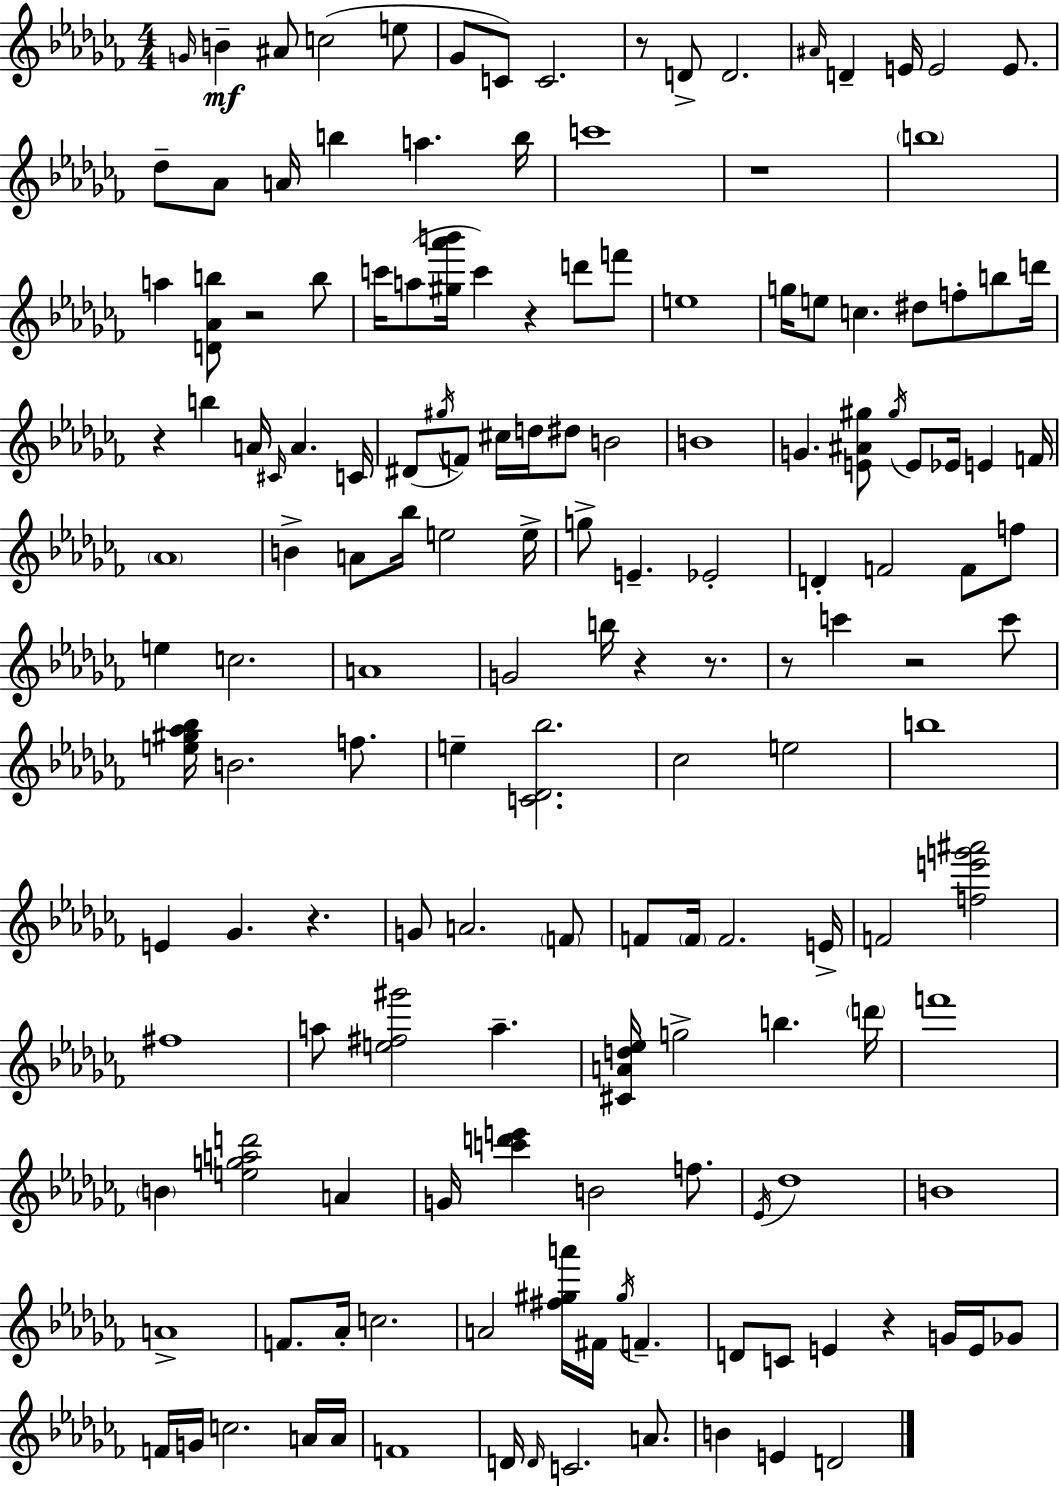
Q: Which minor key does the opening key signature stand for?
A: Ab minor